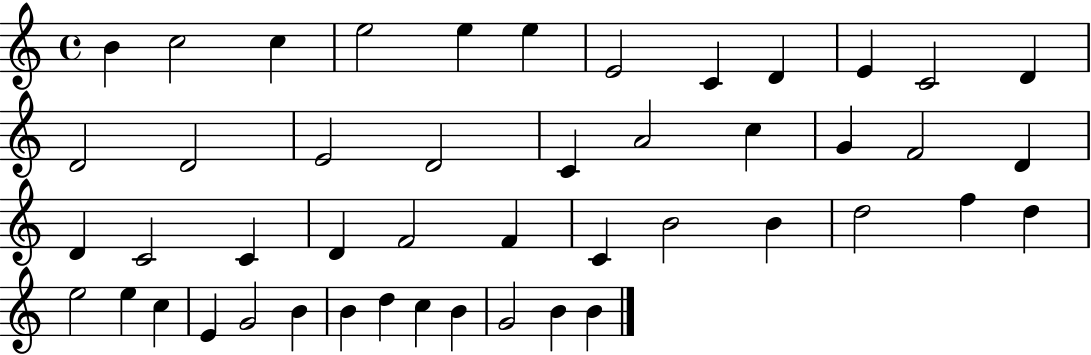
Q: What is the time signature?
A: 4/4